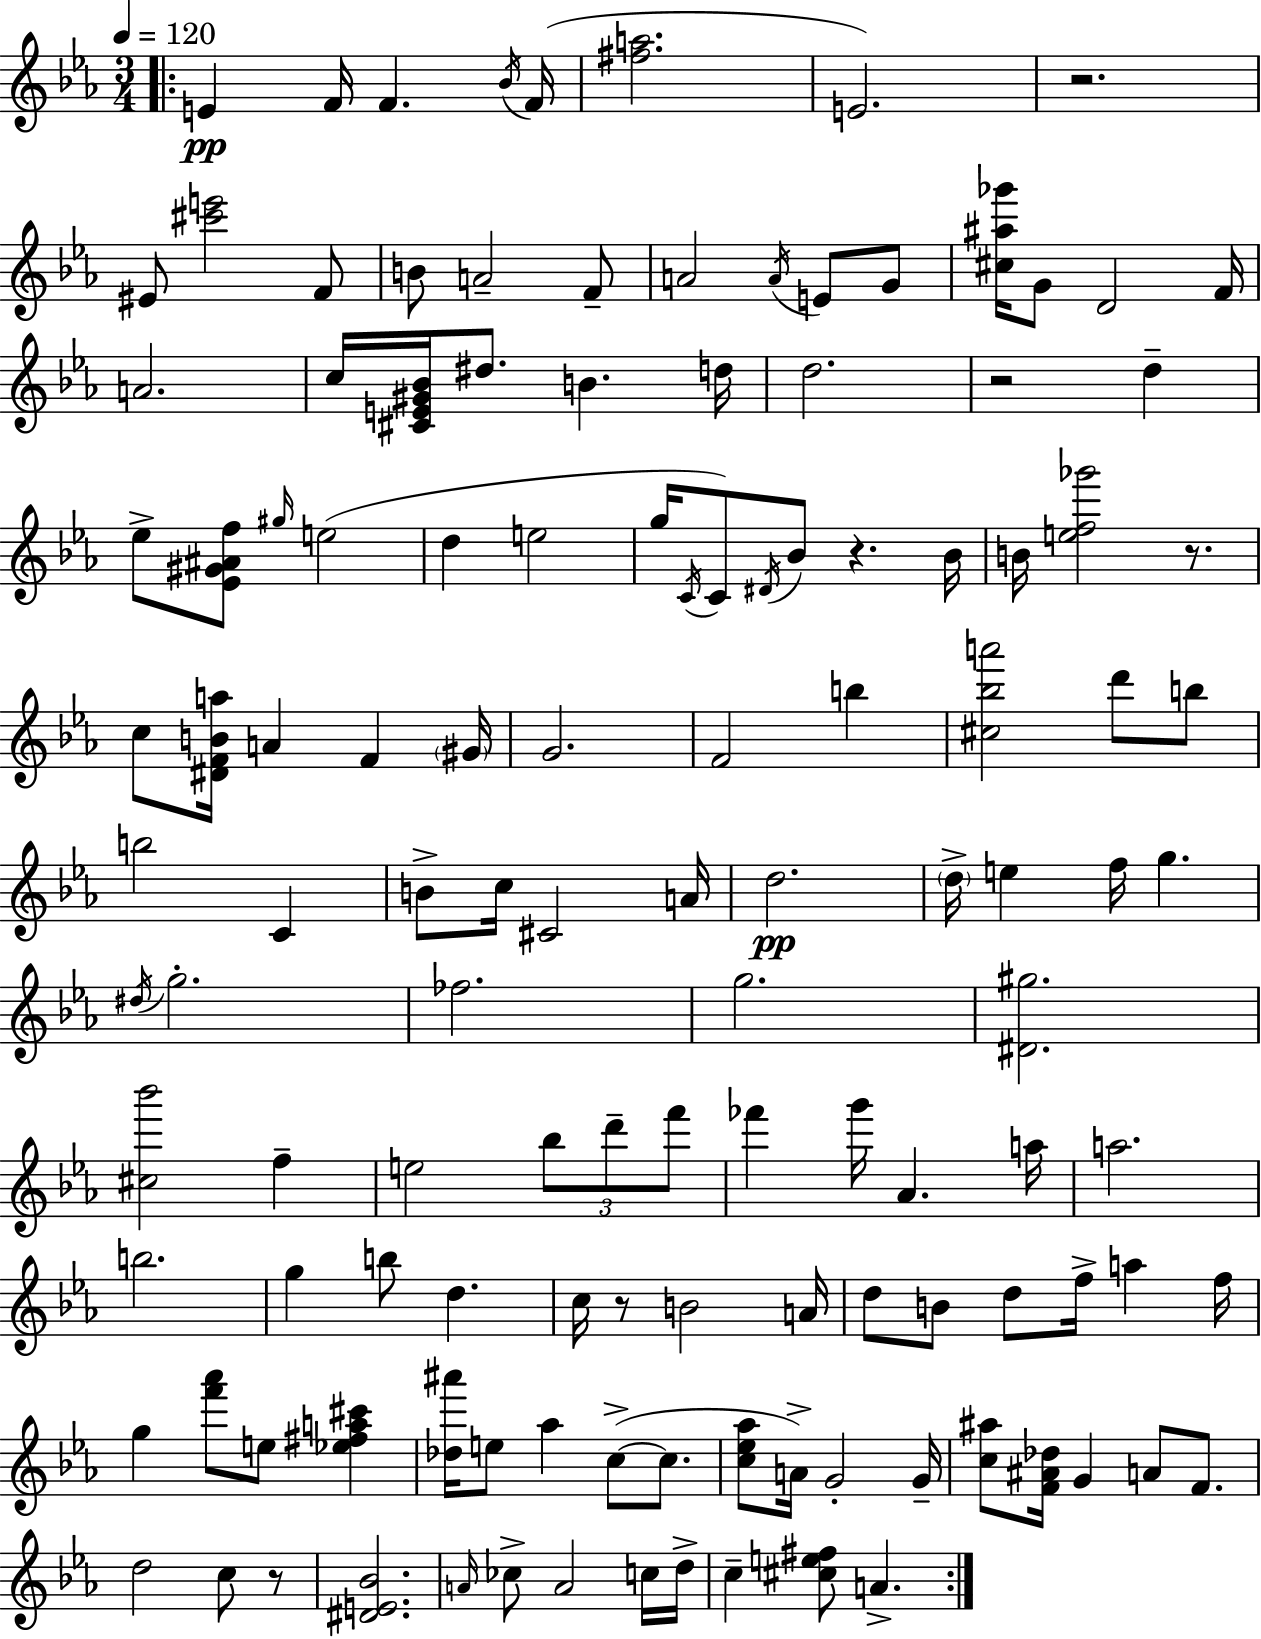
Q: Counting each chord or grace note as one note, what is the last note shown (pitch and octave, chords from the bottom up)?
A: A4